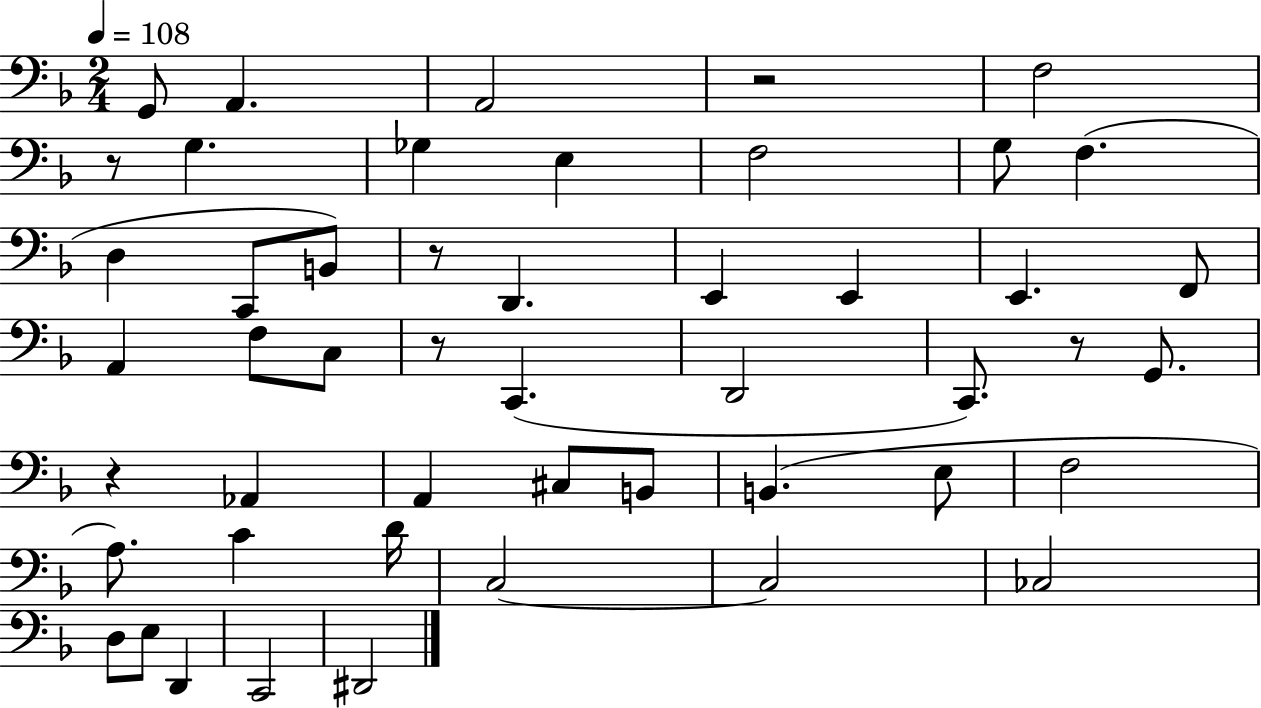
X:1
T:
M:2/4
L:1/8
Q:1/4=108
K:F clef=bass
G,, A,,3 | A,,4 | z4 | F,4 |
z G,3 | _G,2 E,2 | F,4 | G, (F,3 |
D,2 C,, =B,,) | z D,,3 | E,,2 E,,2 | E,,3 F,, |
A,,2 F, C, | z (C,,3 | D,,4 | C,,3/2) z G,,3/2 |
z2 _A,,2 | A,,2 ^C, =B,, | (=B,,3 E, | F,4 |
A,3/2) C2 D/2 | C,4- | C,4 | _C,4 |
D, E, D,,2 | C,,4 | ^D,,4 |]